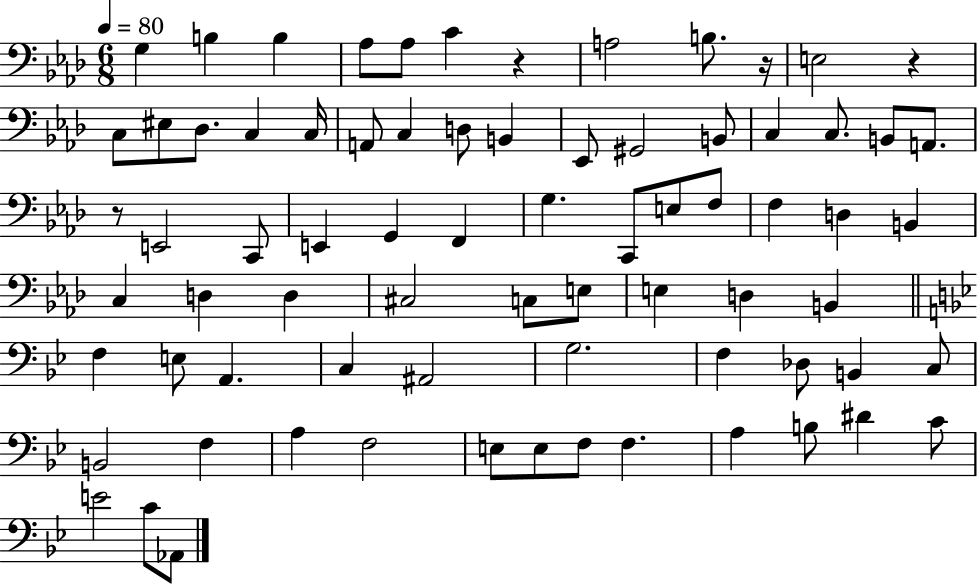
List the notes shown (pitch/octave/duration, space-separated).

G3/q B3/q B3/q Ab3/e Ab3/e C4/q R/q A3/h B3/e. R/s E3/h R/q C3/e E#3/e Db3/e. C3/q C3/s A2/e C3/q D3/e B2/q Eb2/e G#2/h B2/e C3/q C3/e. B2/e A2/e. R/e E2/h C2/e E2/q G2/q F2/q G3/q. C2/e E3/e F3/e F3/q D3/q B2/q C3/q D3/q D3/q C#3/h C3/e E3/e E3/q D3/q B2/q F3/q E3/e A2/q. C3/q A#2/h G3/h. F3/q Db3/e B2/q C3/e B2/h F3/q A3/q F3/h E3/e E3/e F3/e F3/q. A3/q B3/e D#4/q C4/e E4/h C4/e Ab2/e